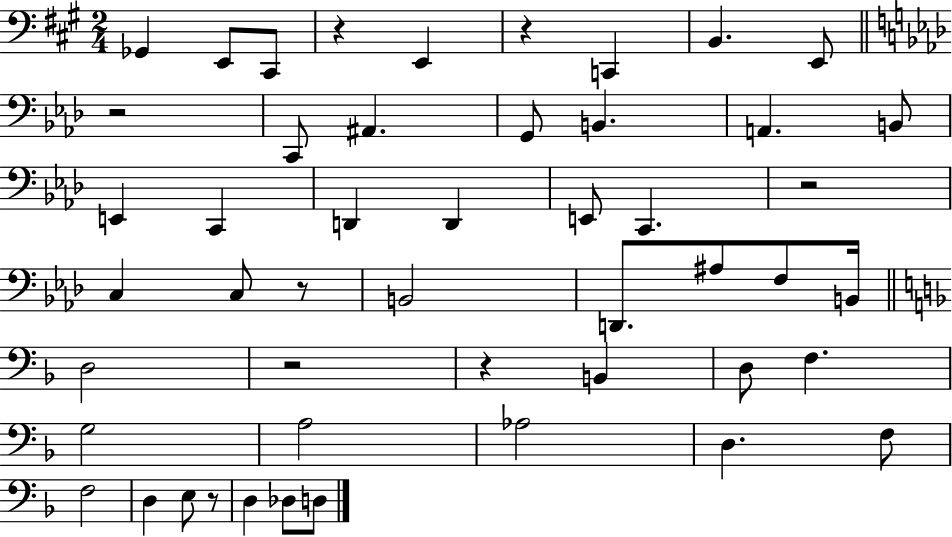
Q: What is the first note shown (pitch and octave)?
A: Gb2